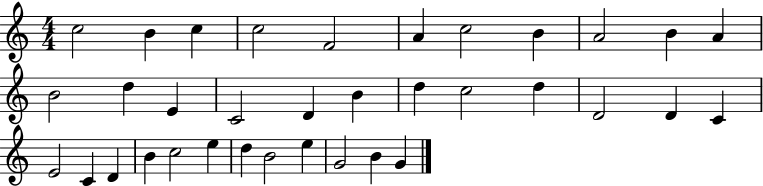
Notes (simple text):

C5/h B4/q C5/q C5/h F4/h A4/q C5/h B4/q A4/h B4/q A4/q B4/h D5/q E4/q C4/h D4/q B4/q D5/q C5/h D5/q D4/h D4/q C4/q E4/h C4/q D4/q B4/q C5/h E5/q D5/q B4/h E5/q G4/h B4/q G4/q